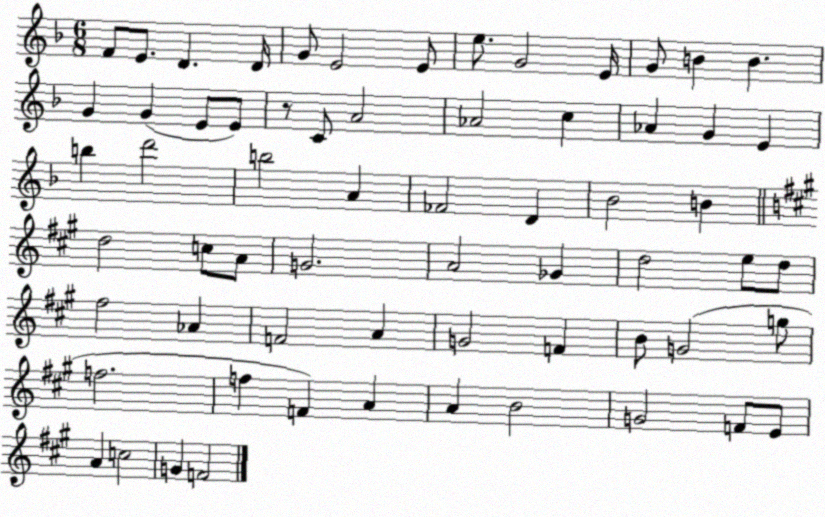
X:1
T:
M:6/8
L:1/8
K:F
F E3/2 D3 D/2 | G E4 E | e3/2 G4 E/2 | G =B2 =B3 |
G2 (G2 E E) | z C A4 | _A4 c2 | _A2 G2 E2 |
=b2 d'4 | =b4 A2 | _F4 D2 | B4 =B2 ||
K:A
d4 =c A | =G6 | A4 _G2 | d4 e d |
f4 _A2 | =F4 A2 | =G4 =F2 | B (=G4 =g |
=f6 | =f2 =F2) A2 | A2 B4 | =G4 =F E |
A2 =c4 | =G2 =F4 |]